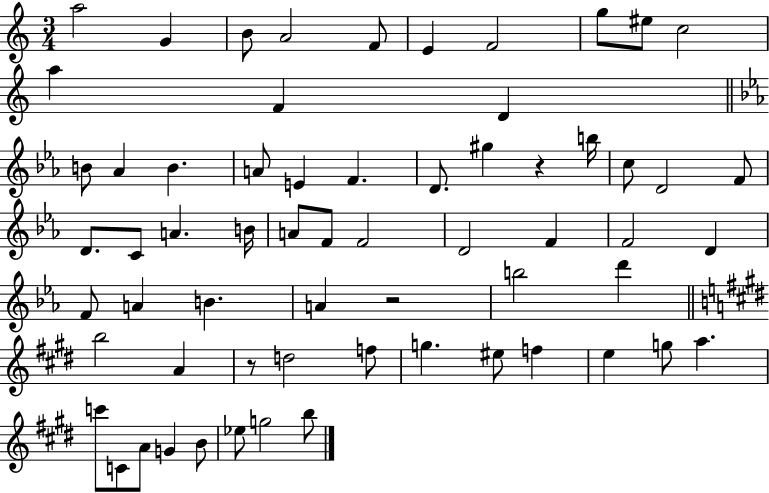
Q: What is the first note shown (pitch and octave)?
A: A5